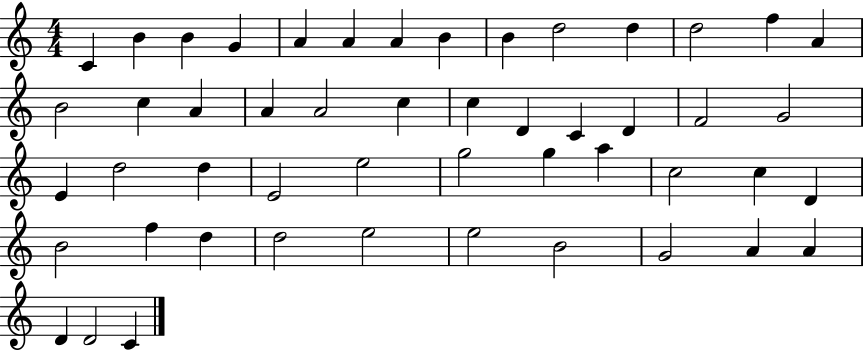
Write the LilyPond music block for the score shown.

{
  \clef treble
  \numericTimeSignature
  \time 4/4
  \key c \major
  c'4 b'4 b'4 g'4 | a'4 a'4 a'4 b'4 | b'4 d''2 d''4 | d''2 f''4 a'4 | \break b'2 c''4 a'4 | a'4 a'2 c''4 | c''4 d'4 c'4 d'4 | f'2 g'2 | \break e'4 d''2 d''4 | e'2 e''2 | g''2 g''4 a''4 | c''2 c''4 d'4 | \break b'2 f''4 d''4 | d''2 e''2 | e''2 b'2 | g'2 a'4 a'4 | \break d'4 d'2 c'4 | \bar "|."
}